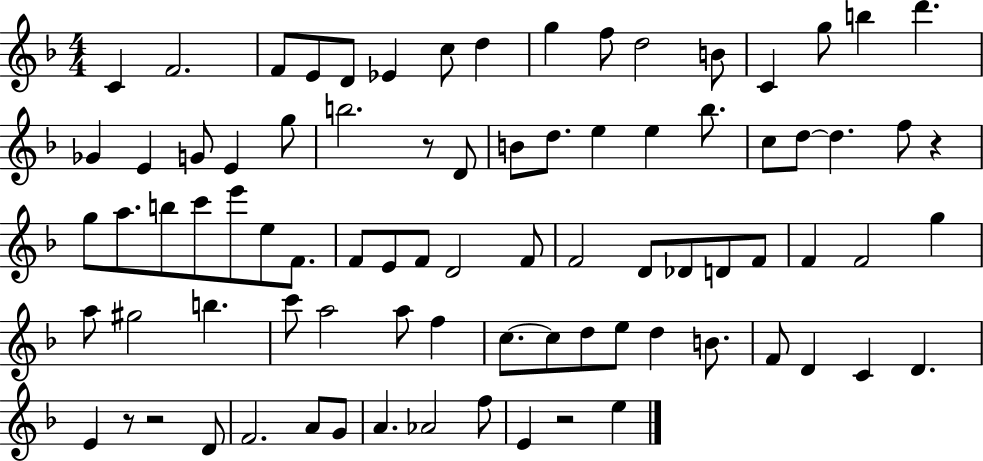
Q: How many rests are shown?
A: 5